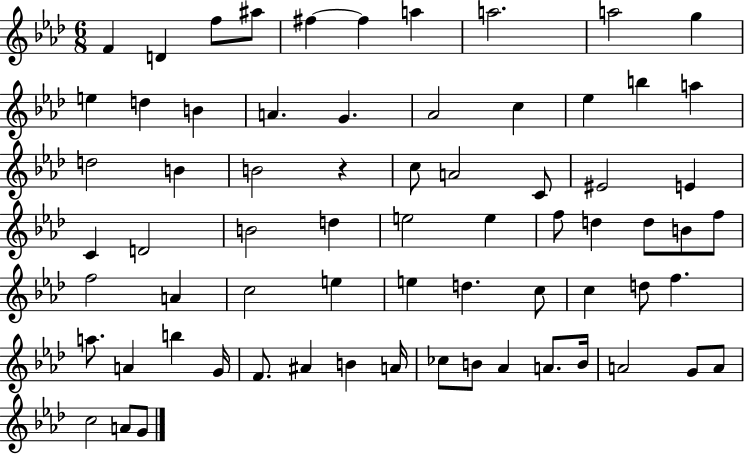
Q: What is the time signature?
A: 6/8